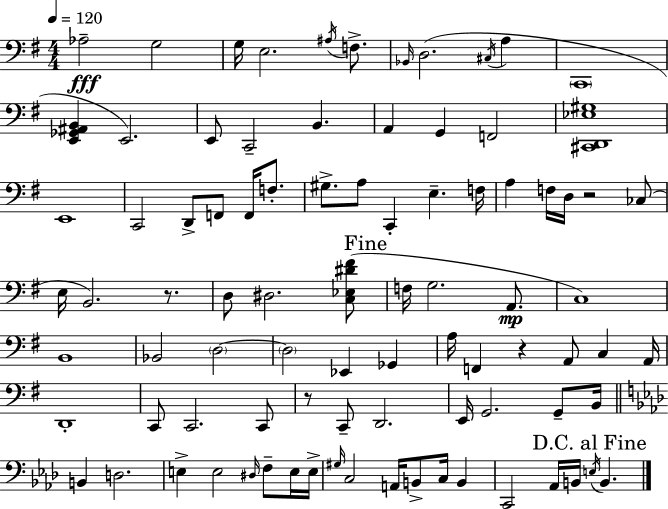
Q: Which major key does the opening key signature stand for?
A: G major